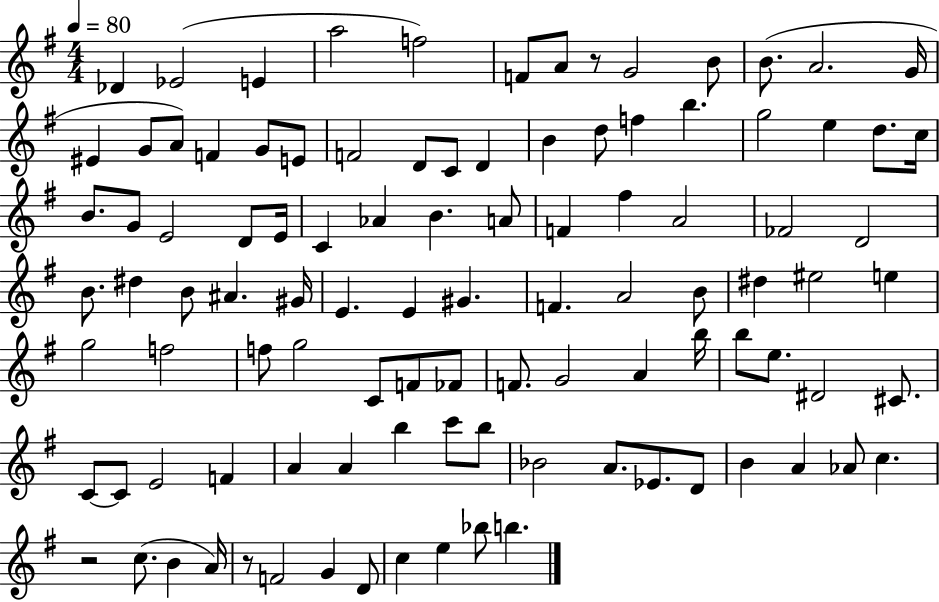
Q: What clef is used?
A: treble